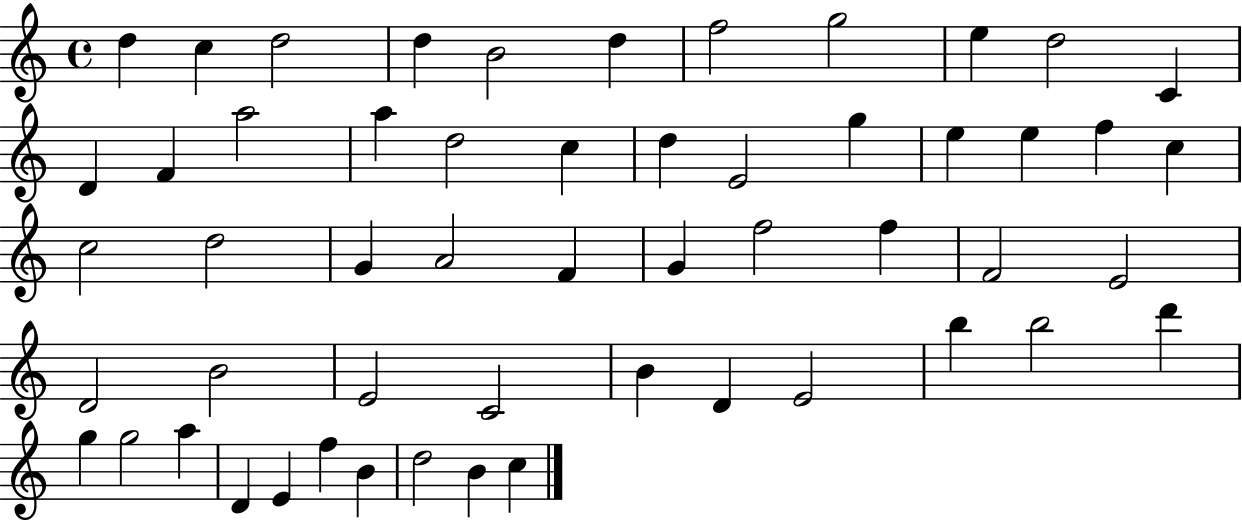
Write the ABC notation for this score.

X:1
T:
M:C
L:1/8
K:C
d2 c2 d4 | d2 B4 d2 | f4 g4 | e2 d4 C2 |
D2 F2 a4 | a2 d4 c2 | d2 E4 g2 | e2 e2 f2 c2 |
c4 d4 | G2 A4 F2 | G2 f4 f2 | F4 E4 |
D4 B4 | E4 C4 | B2 D2 E4 | b2 b4 d'2 |
g2 g4 a2 | D2 E2 f2 B2 | d4 B2 c2 |]